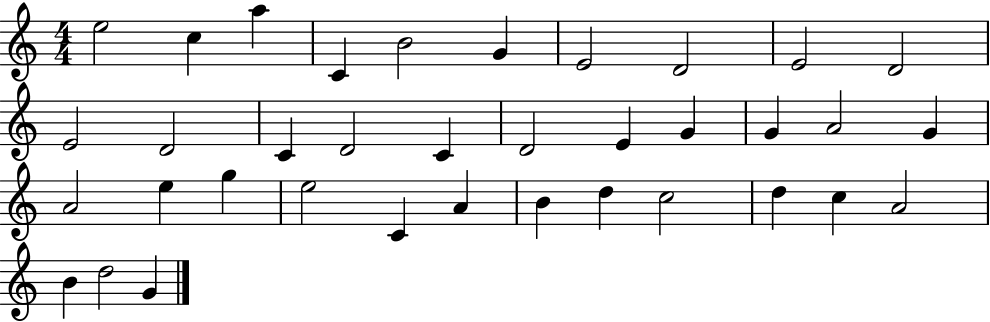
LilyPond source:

{
  \clef treble
  \numericTimeSignature
  \time 4/4
  \key c \major
  e''2 c''4 a''4 | c'4 b'2 g'4 | e'2 d'2 | e'2 d'2 | \break e'2 d'2 | c'4 d'2 c'4 | d'2 e'4 g'4 | g'4 a'2 g'4 | \break a'2 e''4 g''4 | e''2 c'4 a'4 | b'4 d''4 c''2 | d''4 c''4 a'2 | \break b'4 d''2 g'4 | \bar "|."
}